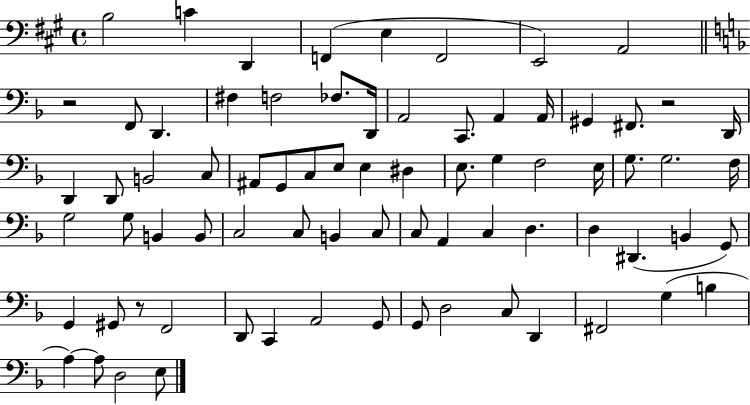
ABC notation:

X:1
T:
M:C
L:1/8
K:A clef=bass
B,4 =C2 D,,2 | (=F,,2 E,2 =F,,4 | E,,4) A,,4 ||
K:F clef=bass
z4 F,, D,,3 | ^F,2 =F,4 _F,3/2 D,,/2 | A,,4 C,,3/2 A,,2 A,,/2 | ^G,,2 ^F,,3/2 z4 D,,/2 |
D,,2 D,, =B,,4 C, | ^A,, G,, C, E, E,2 ^D,2 | E,3/2 G,2 F,4 E,/2 | G,3/2 G,6 F,/2 |
G,4 G, =B,,2 =B,, | C,4 C, =B,,2 C, | C, A,,2 C,2 D,3 | D,2 (^D,,3 =B,,2 G,,) |
G,,2 ^G,, z F,,4 | D,, C,,2 A,,4 G,, | G,, D,4 C, D,,2 | ^F,,4 (G,2 =B,2 |
A,2-) A, D,4 E, |]